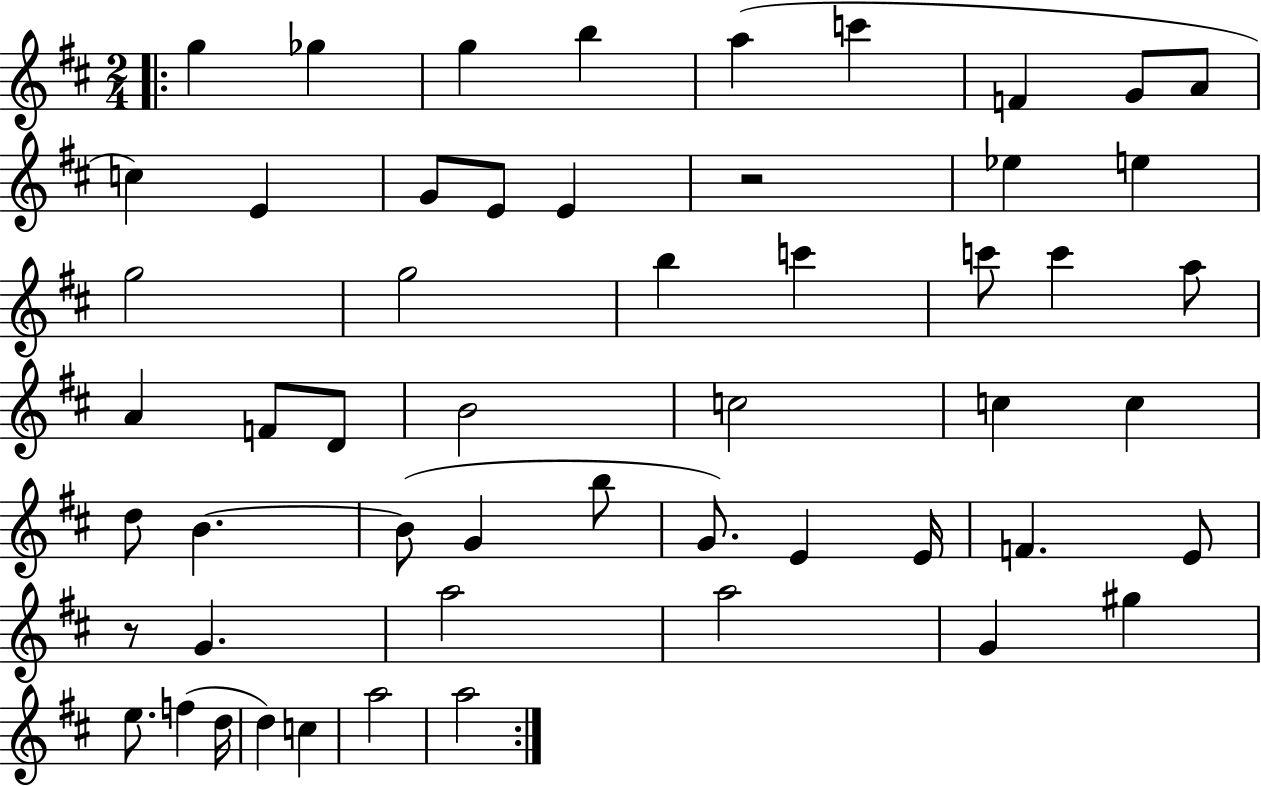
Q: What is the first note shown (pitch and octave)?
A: G5